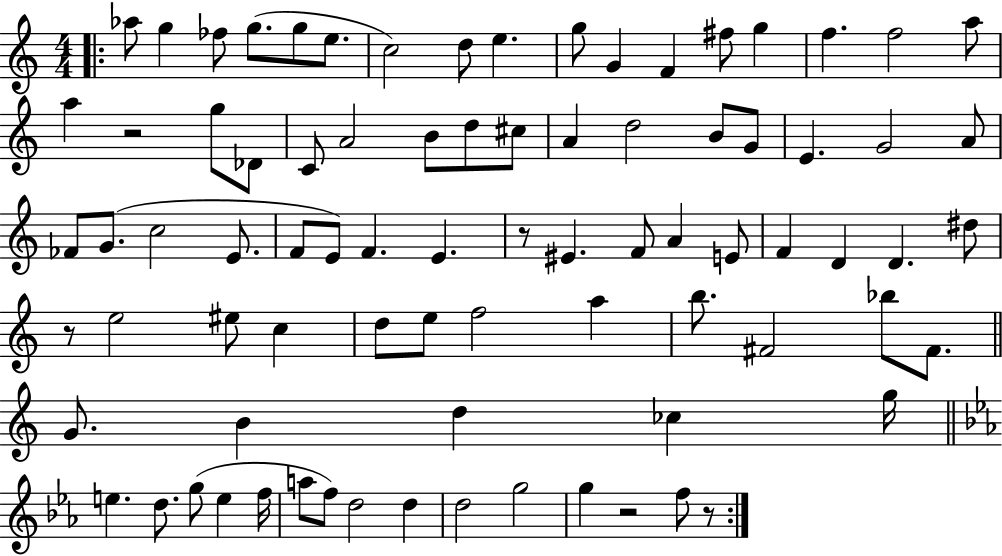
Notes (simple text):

Ab5/e G5/q Fb5/e G5/e. G5/e E5/e. C5/h D5/e E5/q. G5/e G4/q F4/q F#5/e G5/q F5/q. F5/h A5/e A5/q R/h G5/e Db4/e C4/e A4/h B4/e D5/e C#5/e A4/q D5/h B4/e G4/e E4/q. G4/h A4/e Fb4/e G4/e. C5/h E4/e. F4/e E4/e F4/q. E4/q. R/e E#4/q. F4/e A4/q E4/e F4/q D4/q D4/q. D#5/e R/e E5/h E#5/e C5/q D5/e E5/e F5/h A5/q B5/e. F#4/h Bb5/e F#4/e. G4/e. B4/q D5/q Cb5/q G5/s E5/q. D5/e. G5/e E5/q F5/s A5/e F5/e D5/h D5/q D5/h G5/h G5/q R/h F5/e R/e